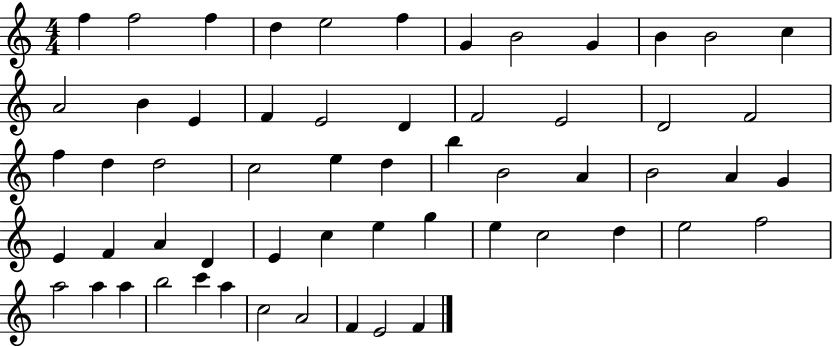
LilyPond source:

{
  \clef treble
  \numericTimeSignature
  \time 4/4
  \key c \major
  f''4 f''2 f''4 | d''4 e''2 f''4 | g'4 b'2 g'4 | b'4 b'2 c''4 | \break a'2 b'4 e'4 | f'4 e'2 d'4 | f'2 e'2 | d'2 f'2 | \break f''4 d''4 d''2 | c''2 e''4 d''4 | b''4 b'2 a'4 | b'2 a'4 g'4 | \break e'4 f'4 a'4 d'4 | e'4 c''4 e''4 g''4 | e''4 c''2 d''4 | e''2 f''2 | \break a''2 a''4 a''4 | b''2 c'''4 a''4 | c''2 a'2 | f'4 e'2 f'4 | \break \bar "|."
}